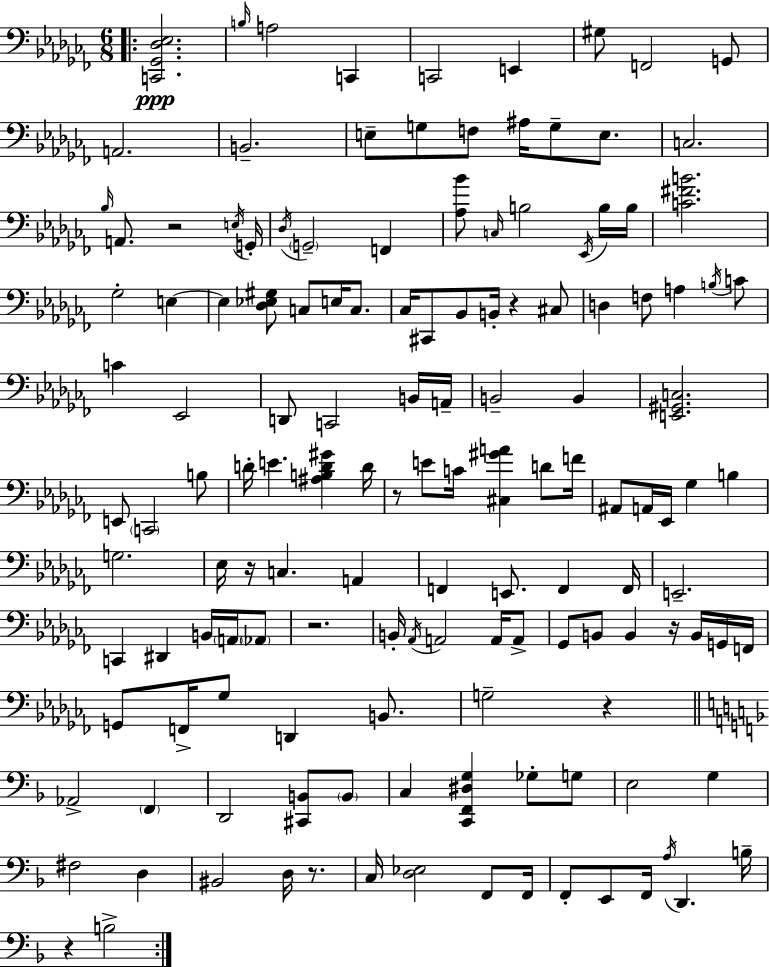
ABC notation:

X:1
T:
M:6/8
L:1/8
K:Abm clef=bass
|: !ppp![=C,,G,,D,E,]6 | {=B,/2} =A,4 =C,,2 | =C,,4 =E,,2 | ^G, =F,,4 =G,, |
=A,,6 | !tenuto!=B,,6 | !tenuto!=E, =G, =F, ^A,/2 !tenuto!=G, =E,3/2 | =C,6 |
{B,/2} =A,,3/2 z4 {/=E,/2} .=G,,/2 | {/D,/2} !tenuto!=G,,4 =F,,2 | [A,B] {=C,/2} =B,4 {/E,,/2} =B,/2 =B,/2 | [=C^F=B]6 |
.G,4 =E,2- | =E,2 [D,_E,^G,] =C, =E,/2 =C,3/2 | C,/2 ^C,, B,, .=B,,/2 z2 ^C, | =D,2 =F, =A,2 {/=B,/2} =C |
=C2 E,,4 | =D,, =C,,4 =B,,/2 !tenuto!=A,,/2 | !tenuto!=B,,4 =B,,2 | [=E,,^G,,=C,]6 |
=E,, =C,,4 =B, | .=D/2 =E3 [^A,=B,=D^G]2 =D/2 | z =E =C/2 [^C,^G=A]2 =D =F/2 | ^A,, =A,,/2 E,,/2 G,2 =B,2 |
=G,6 | E,/2 z/2 =C,3 =A,,2 | =F,,2 =E,,3/2 =F,,2 =F,,/2 | !tenuto!=E,,6 |
=C,,2 ^D,,2 =B,,/2 =A,,/2 _A,, | z6 | .=B,,/2 {/A,,/2} =A,,4 =A,,/2 !accent!=A,, | G,, =B,, =B,,2 z/2 =B,,/2 =G,,/2 =F,,/2 |
=G,, !accent!=F,,/2 _G, =D,,2 =B,,3/2 | !tenuto!=G,4 z2 ||
K:Dm clef=bass
!accent!_A,,4 F,,2 | D,,4 [^C,,=B,,] =B,, | C,2 [C,,F,,^D,G,]2 ._G, =G, | E,4 G,2 |
^F,4 D,2 | ^B,,4 D,/2 z3/2 | C,/2 [D,_E,]4 F,, F,,/2 | .F,, E,, F,,/2 {/A,/2} D,,3 !tenuto!=B,/2 |
z2 !accent!=B,4 :|